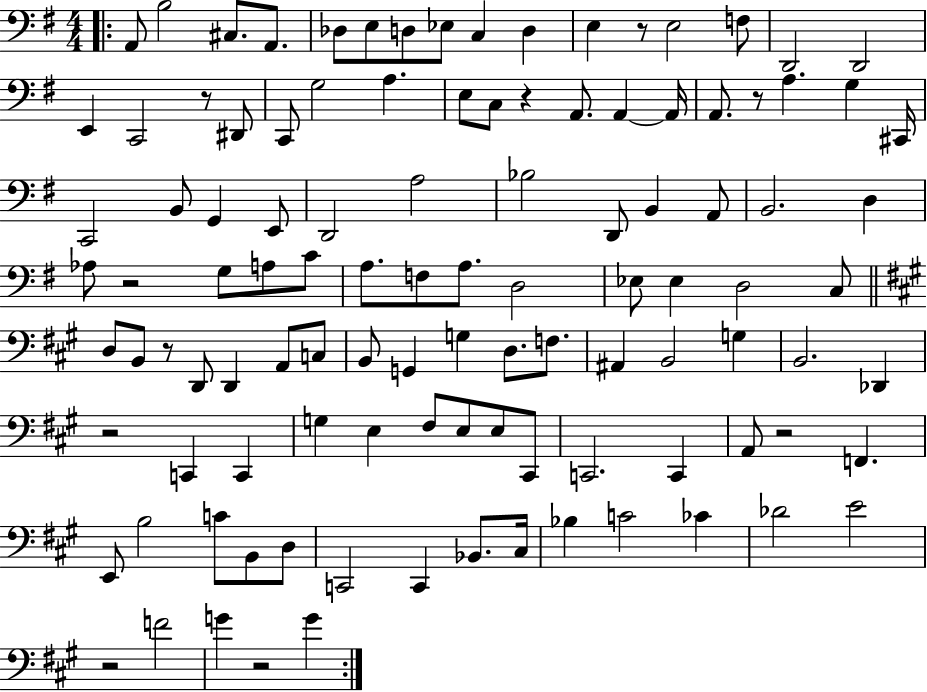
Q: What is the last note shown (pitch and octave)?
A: G4